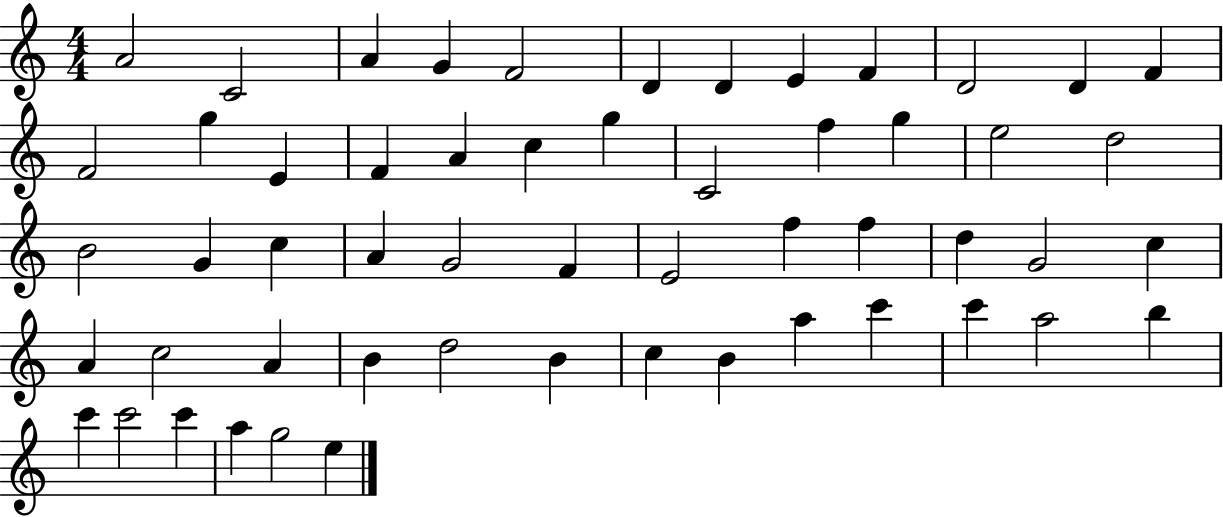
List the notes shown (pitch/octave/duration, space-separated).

A4/h C4/h A4/q G4/q F4/h D4/q D4/q E4/q F4/q D4/h D4/q F4/q F4/h G5/q E4/q F4/q A4/q C5/q G5/q C4/h F5/q G5/q E5/h D5/h B4/h G4/q C5/q A4/q G4/h F4/q E4/h F5/q F5/q D5/q G4/h C5/q A4/q C5/h A4/q B4/q D5/h B4/q C5/q B4/q A5/q C6/q C6/q A5/h B5/q C6/q C6/h C6/q A5/q G5/h E5/q